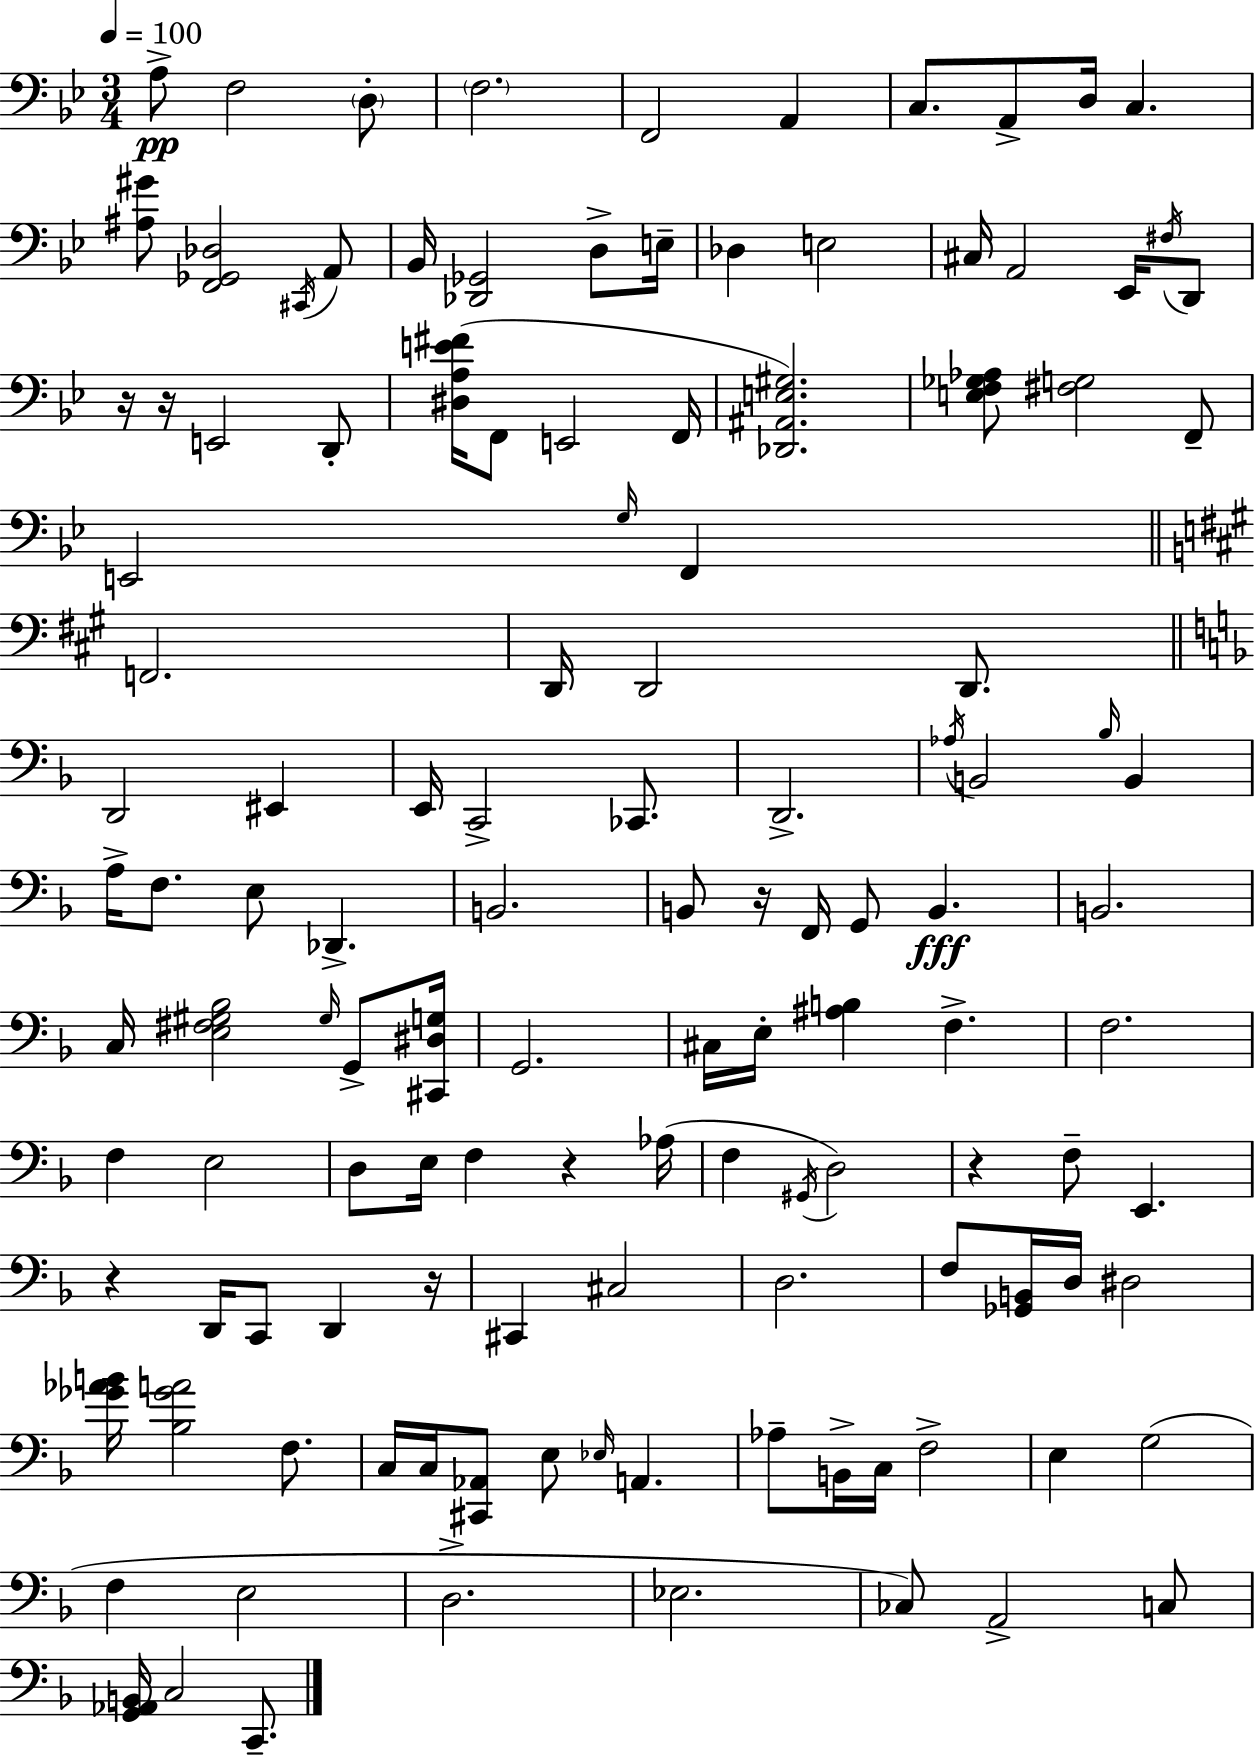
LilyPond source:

{
  \clef bass
  \numericTimeSignature
  \time 3/4
  \key g \minor
  \tempo 4 = 100
  a8->\pp f2 \parenthesize d8-. | \parenthesize f2. | f,2 a,4 | c8. a,8-> d16 c4. | \break <ais gis'>8 <f, ges, des>2 \acciaccatura { cis,16 } a,8 | bes,16 <des, ges,>2 d8-> e16-- | des4 e2 | cis16 a,2 ees,16 \acciaccatura { fis16 } d,8 | \break r16 r16 e,2 d,8-. | <dis a e' fis'>16( f,8 e,2 f,16 | <des, ais, e gis>2.) | <e f ges aes>8 <fis g>2 f,8-- | \break e,2 \grace { g16 } f,4 | \bar "||" \break \key a \major f,2. | d,16 d,2 d,8. | \bar "||" \break \key d \minor d,2 eis,4 | e,16 c,2-> ces,8. | d,2.-> | \acciaccatura { aes16 } b,2 \grace { bes16 } b,4 | \break a16-> f8. e8 des,4.-> | b,2. | b,8 r16 f,16 g,8 b,4.\fff | b,2. | \break c16 <e fis gis bes>2 \grace { gis16 } g,8-> <cis, dis g>16 | g,2. | cis16 e16-. <ais b>4 f4.-> | f2. | \break f4 e2 | d8 e16 f4 r4 aes16( | f4 \acciaccatura { gis,16 } d2) | r4 f8-- e,4. | \break r4 d,16 c,8 d,4 r16 | cis,4 cis2 | d2. | f8 <ges, b,>16 d16 dis2 | \break <ges' aes' b'>16 <bes ges' a'>2 f8. | c16 c16 <cis, aes,>8 e8 \grace { ees16 } a,4. | aes8-- b,16-> c16 f2-> | e4 g2( | \break f4 e2 | d2.-> | ees2. | ces8) a,2-> c8 | \break <g, aes, b,>16 c2 c,8.-- | \bar "|."
}